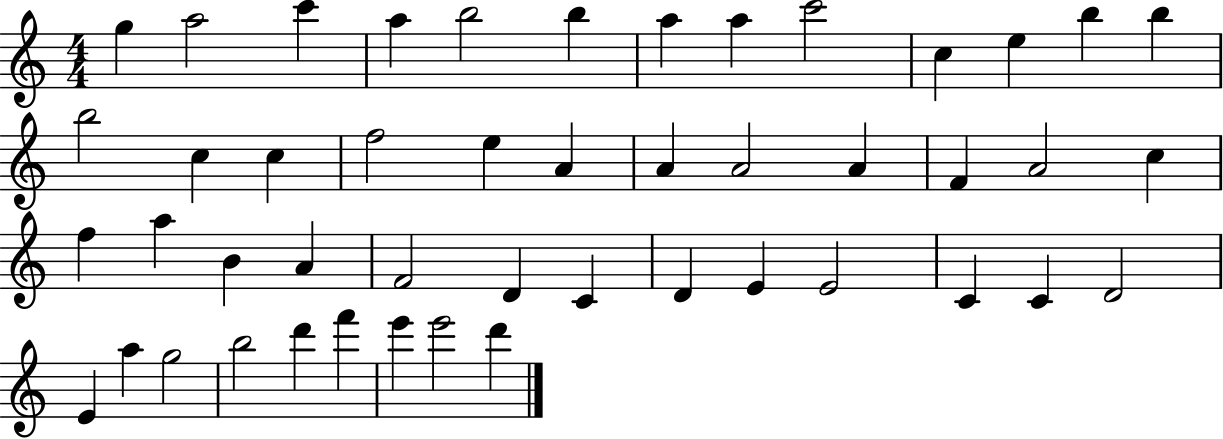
G5/q A5/h C6/q A5/q B5/h B5/q A5/q A5/q C6/h C5/q E5/q B5/q B5/q B5/h C5/q C5/q F5/h E5/q A4/q A4/q A4/h A4/q F4/q A4/h C5/q F5/q A5/q B4/q A4/q F4/h D4/q C4/q D4/q E4/q E4/h C4/q C4/q D4/h E4/q A5/q G5/h B5/h D6/q F6/q E6/q E6/h D6/q